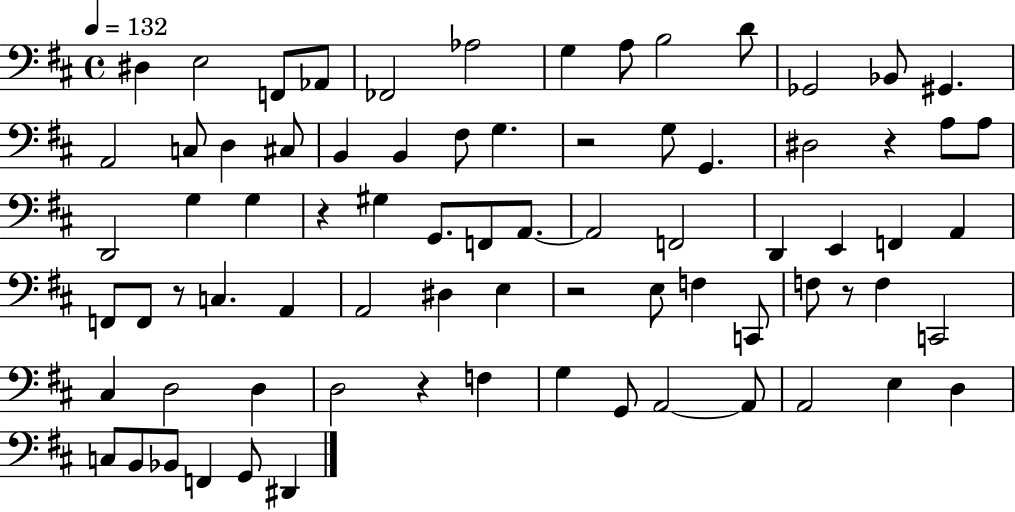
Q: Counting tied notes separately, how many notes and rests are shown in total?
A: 77